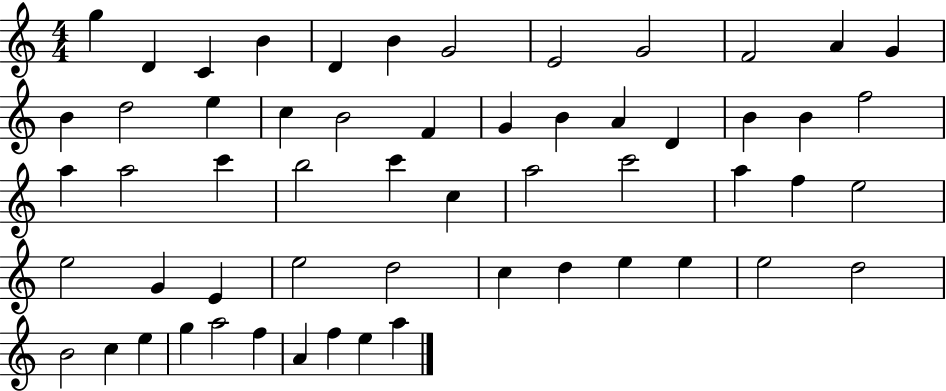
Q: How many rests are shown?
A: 0